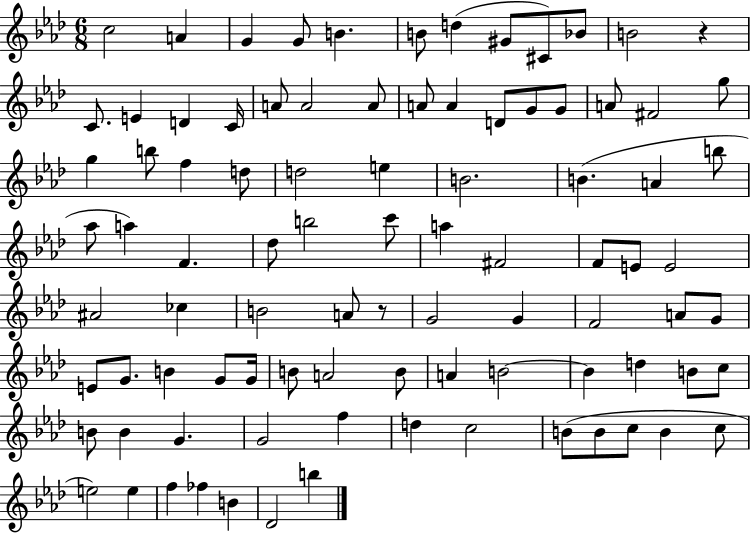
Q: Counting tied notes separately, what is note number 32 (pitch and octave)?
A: E5